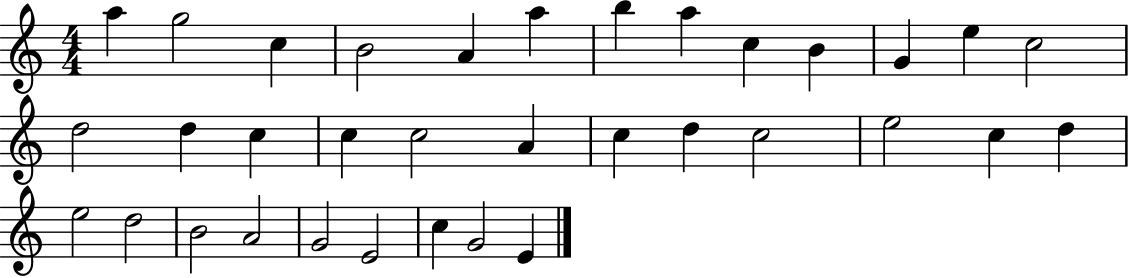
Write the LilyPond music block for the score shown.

{
  \clef treble
  \numericTimeSignature
  \time 4/4
  \key c \major
  a''4 g''2 c''4 | b'2 a'4 a''4 | b''4 a''4 c''4 b'4 | g'4 e''4 c''2 | \break d''2 d''4 c''4 | c''4 c''2 a'4 | c''4 d''4 c''2 | e''2 c''4 d''4 | \break e''2 d''2 | b'2 a'2 | g'2 e'2 | c''4 g'2 e'4 | \break \bar "|."
}